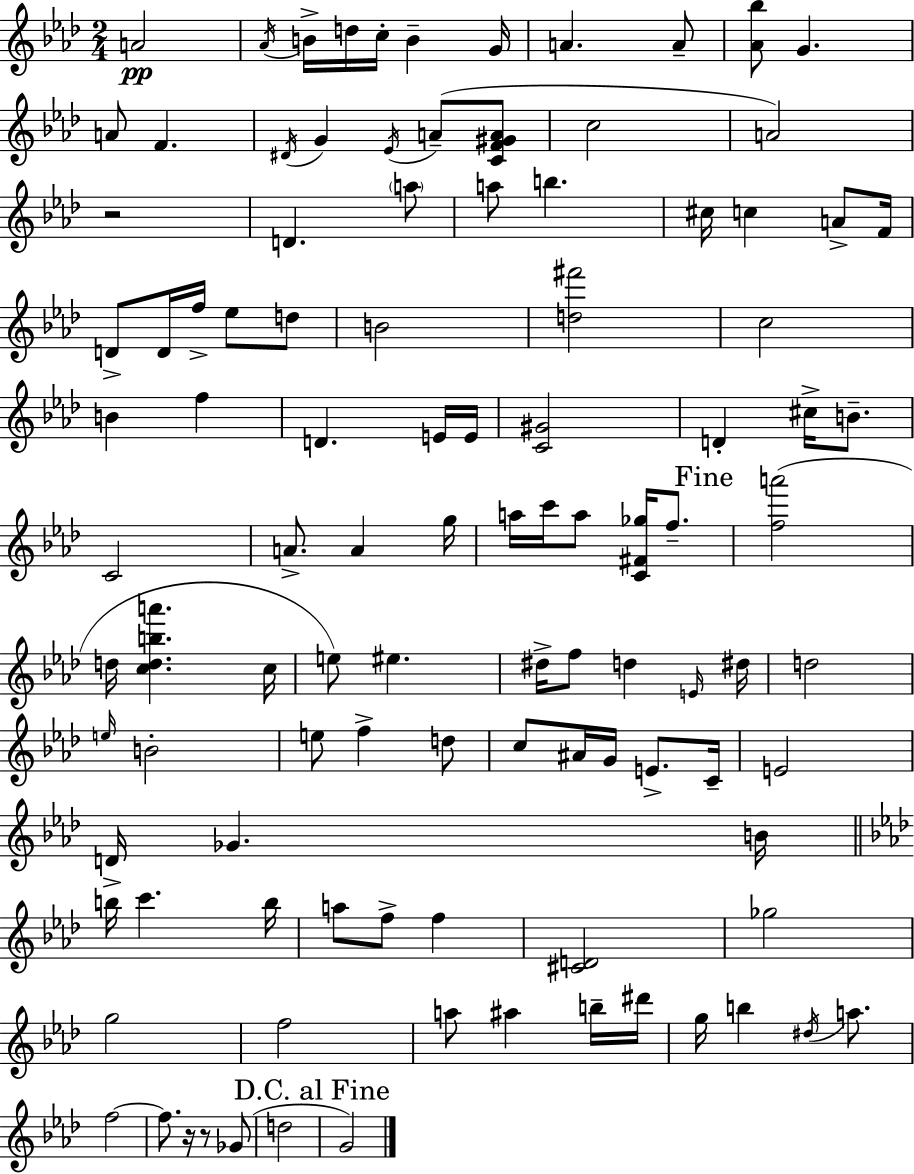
X:1
T:
M:2/4
L:1/8
K:Ab
!pp!=A4 | {/A/2} !accent!=B/2 =d/2 .c/2 !tenuto!=B2 G/2 | =A3 !tenuto!=A | [Ab] G3 |
=A F3 | {/^D/2} G2 {/E/2} (!tenuto!=A [CF^G=A] | c4 | =A4) |
z4 | =D3 =a | =a =b3 | ^c/2 =c2 !accent!=A F/2 |
!accent!=D =D/2 !accent!f/2 e =d | =B4 | [=d^f']4 | c4 |
=B2 f2 | =D3 =E/2 =E/2 | [C^G]4 | .=D2 !accent!^c/2 !tenuto!=B3/2 |
C4 | !accent!=A3/2 =A2 g/2 | =a/2 c'/2 =a [C^F_g]/2 !tenuto!=f3/2 "^Fine"| ([f=a']4 |
=d/2 [c=d=b=a']3 c/2 | =e) ^e3 | !accent!^d/2 f =d2 {=E/2} ^d/2 | =d4 |
{=e/2} .=B4 | =e !accent!f2 =d | c ^A/2 G/2 !accent!=E3/2 !tenuto!C/2 | =E4 |
!accent!=D/2 _G3 =B/2 ||
K:Ab
=b/2 c'3 =b/2 | =a !accent!f f2 | [^C=D]4 | _g4 |
g4 | f4 | =a ^a2 !tenuto!=b/2 ^d'/2 | g/2 =b2 {/^d/2} =a3/2 |
f4- | f3/2 z/2 z (_G | =d4 | G4) "^D.C. al Fine"|]